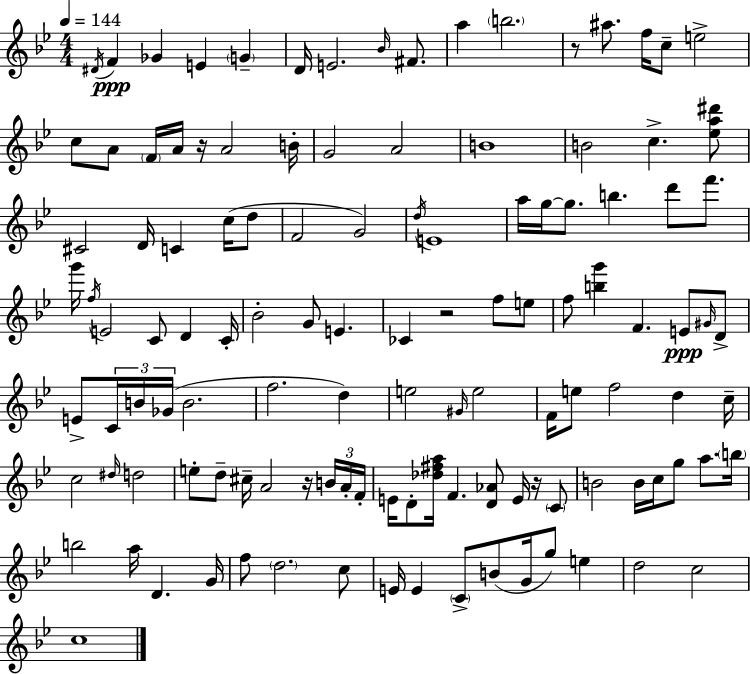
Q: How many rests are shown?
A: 5